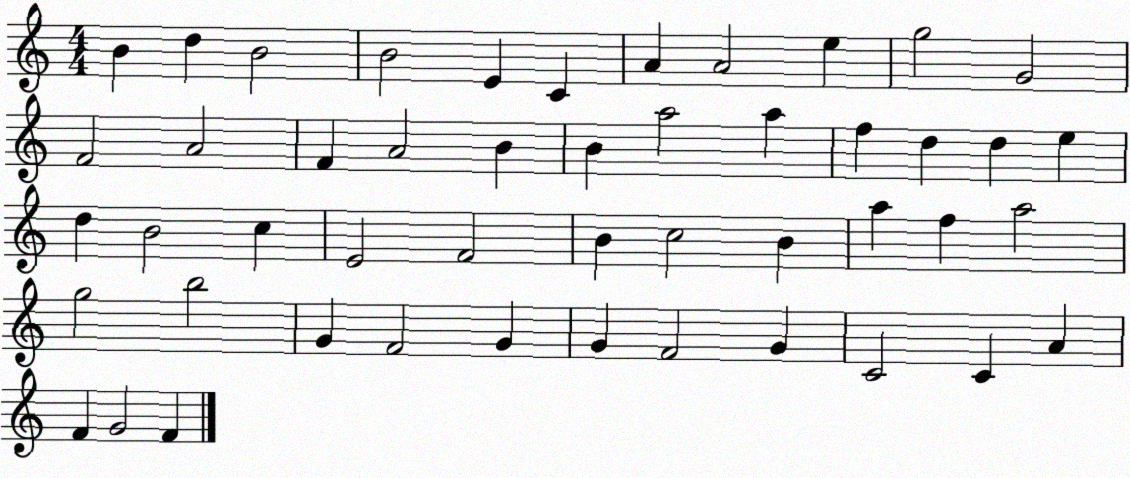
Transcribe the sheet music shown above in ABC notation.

X:1
T:
M:4/4
L:1/8
K:C
B2 d2 B4 | B4 E2 C2 | A2 A4 e2 | g4 G4 |
F4 A4 | F2 A4 B2 | B2 a4 a2 | f2 d2 d2 e2 |
d2 B4 c2 | E4 F4 | B2 c4 B2 | a2 f2 a4 |
g4 b4 | G2 F4 G2 | G2 F4 G2 | C4 C2 A2 |
F2 G4 F2 |]